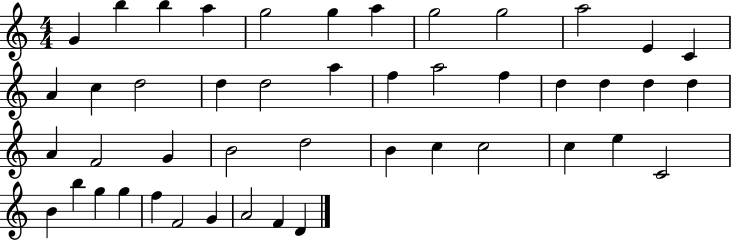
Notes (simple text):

G4/q B5/q B5/q A5/q G5/h G5/q A5/q G5/h G5/h A5/h E4/q C4/q A4/q C5/q D5/h D5/q D5/h A5/q F5/q A5/h F5/q D5/q D5/q D5/q D5/q A4/q F4/h G4/q B4/h D5/h B4/q C5/q C5/h C5/q E5/q C4/h B4/q B5/q G5/q G5/q F5/q F4/h G4/q A4/h F4/q D4/q